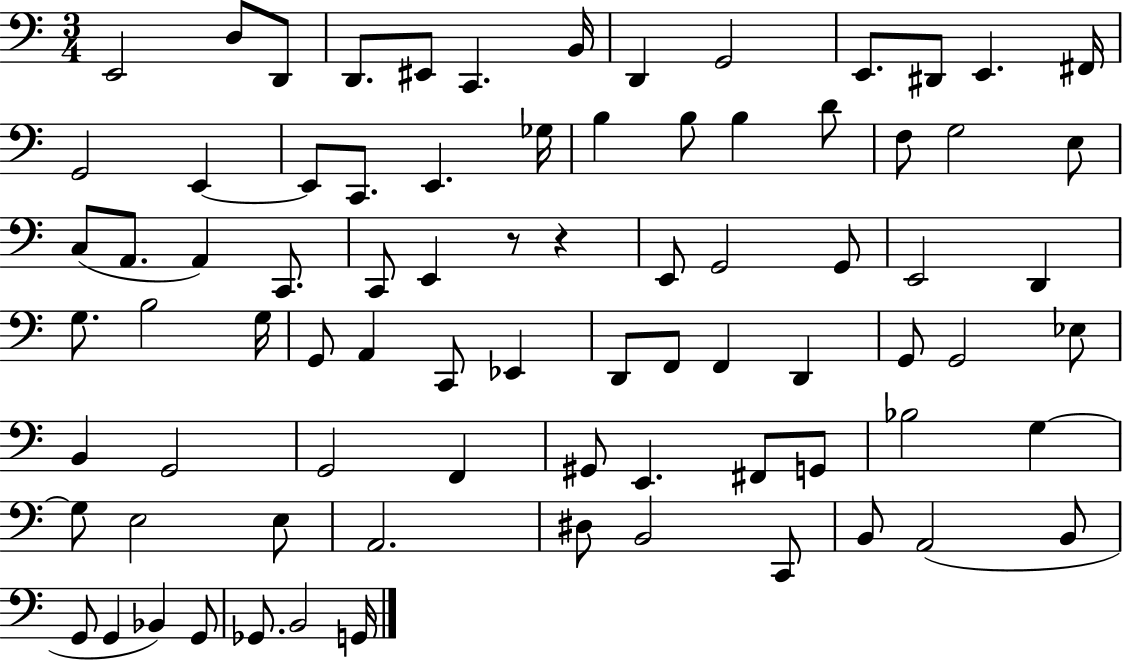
X:1
T:
M:3/4
L:1/8
K:C clef=bass
E,,4 D, D,, | D,,3/2 ^E,, C,,3 B,,/2 | D,,2 G,,4 | E,,3/2 ^D,, E,,3 ^F,,/2 |
G,,4 E,,2- | E,, C,,3/2 E,,3 _G,/2 | B,2 B, B,2 D | F, G,4 E, |
(C, A,,3/2 A,,2) C,,3/2 | C,, E,,2 z z2 | E,, G,,4 G,, | E,,4 D,,2 |
G,3/2 B,4 G,/2 | G,, A,,2 C,, _E,,2 | D,, F,, F,,2 D,,2 | G,, G,,4 _E, |
B,,2 G,,4 | G,,4 F,,2 | ^G,, E,,3 ^F,, =G,, | _B,4 G,2- |
G, E,4 E, | A,,6 | ^D, B,,4 C,, | B,, (A,,4 B,, |
G,, G,,2 _B,,2) G,, | _G,,3/2 B,,4 =G,,/2 |]